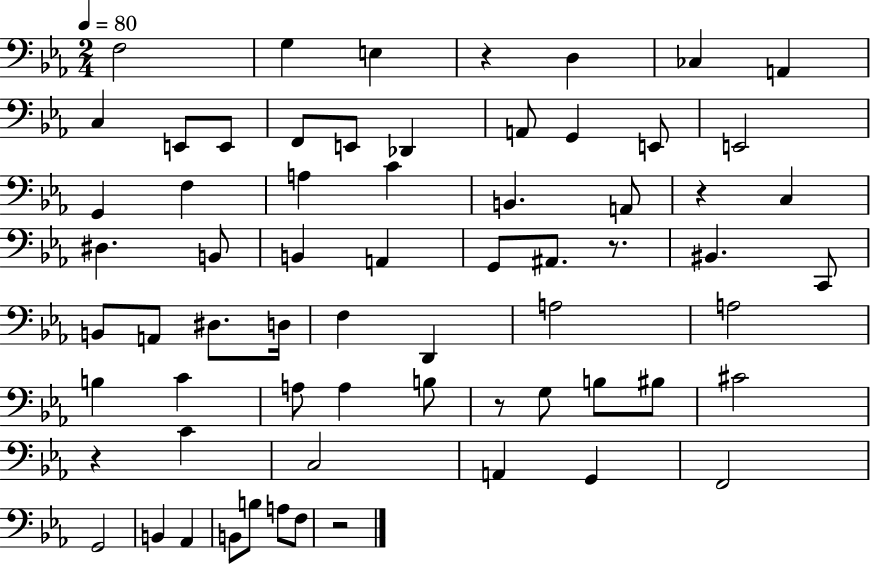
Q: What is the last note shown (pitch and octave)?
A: F3